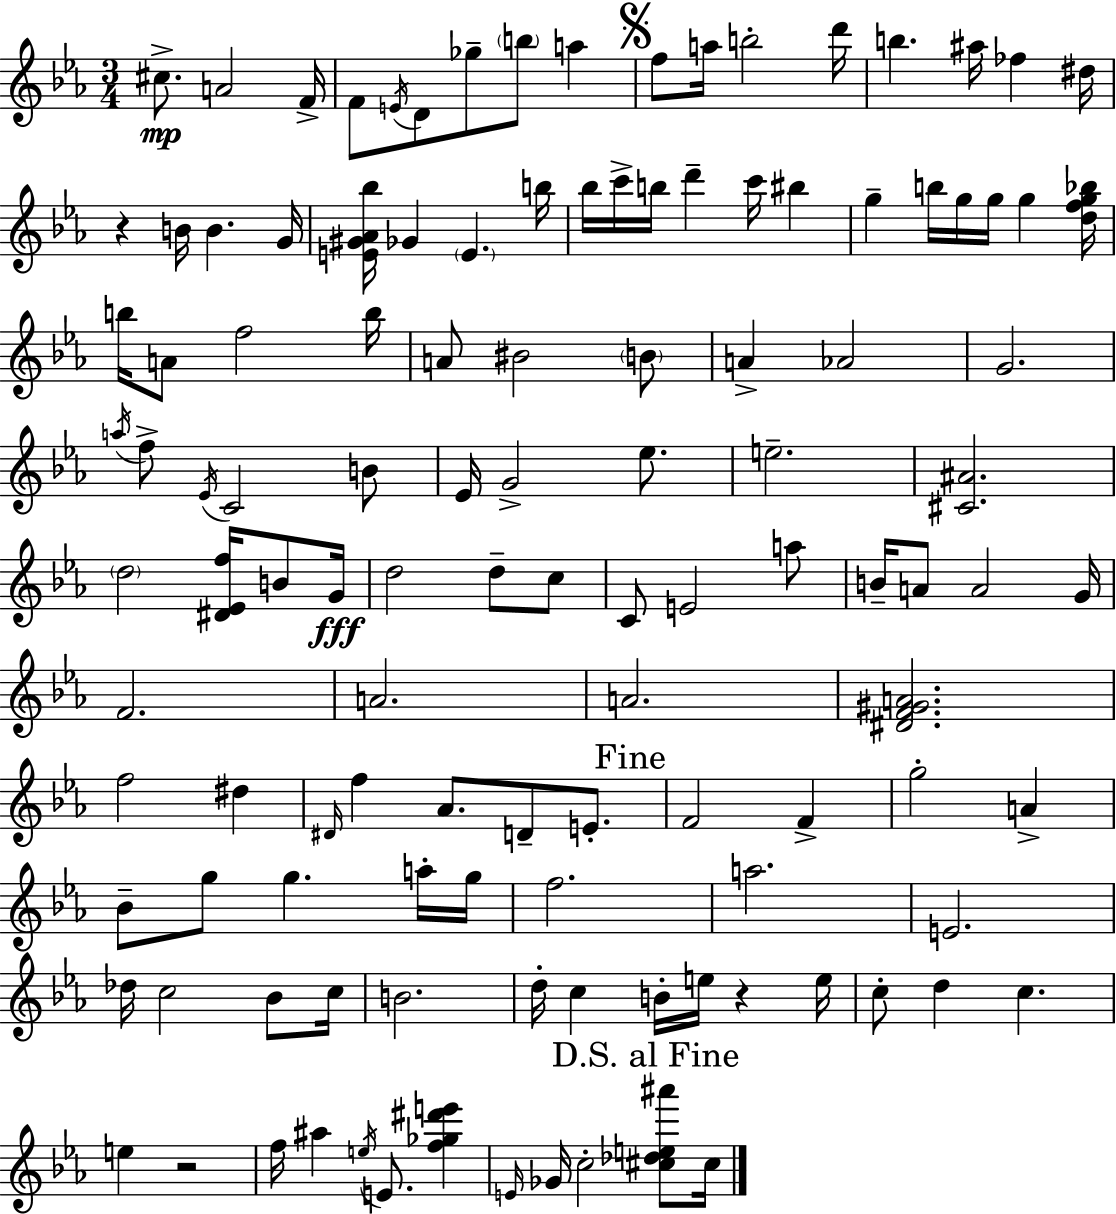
X:1
T:
M:3/4
L:1/8
K:Eb
!mp!!accent!^c3/2 =A4 !accent!F/2 | F {/=E/2} D !tenuto!_g =b =a2 !segno!| f =a/2 .=b4 d'/2 | =b3 ^a/2 _f2 ^d/2 |
z2 =B/2 =B3 G/2 | [=E^GAb]/2 _G2 =E3 =b/2 | b/2 !accent!c'/2 =b/2 !tenuto!d'2 c'/2 ^b2 | !tenuto!g2 =b/2 g/2 g/2 g2 [dfg_b]/2 |
=b/2 =A f4 =b/2 | =A ^B4 =B | !accent!=A2 _A4 | G6 |
{/=a/2} !accent!f {/E/2} C4 =B | E/2 !accent!G4 e3/2 | !tenuto!=e6 | [^C^A]6 |
d4 [^DEf]/2 =B !fff!G/2 | d4 !tenuto!d c | C =E4 =a | !tenuto!=B/2 =A =A4 G/2 |
F6 | =A6 | =A6 | [^DF^G=A]6 |
f4 ^d2 | {^D/2} f2 A3/2 !tenuto!=D .=E3/2 "^Fine"| F4 !accent!F2 | .g4 !accent!=A2 |
!tenuto!B g g3 .=a/2 g/2 | f6 | =a6 | =E6 |
_d/2 c4 B c/2 | =B6 | .d/2 c2 .=B/2 =e/2 z2 =e/2 | .c d2 c3 |
=e2 z4 | f/2 ^a2 {/=e/2} =E3/2 [f_g^d'=e']2 | {=E/2} _G/2 .c4 [^c_d=e^a'] ^c/2 "^D.S. al Fine"|]